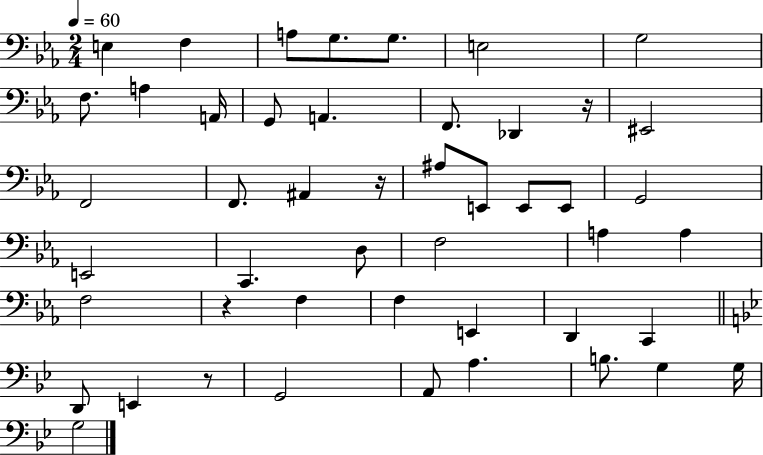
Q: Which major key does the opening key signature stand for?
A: Eb major